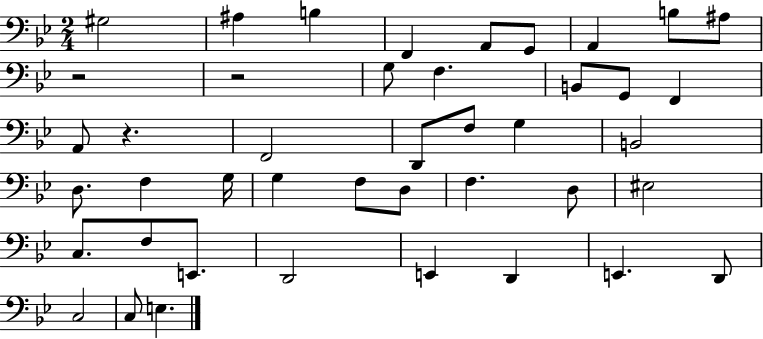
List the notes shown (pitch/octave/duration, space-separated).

G#3/h A#3/q B3/q F2/q A2/e G2/e A2/q B3/e A#3/e R/h R/h G3/e F3/q. B2/e G2/e F2/q A2/e R/q. F2/h D2/e F3/e G3/q B2/h D3/e. F3/q G3/s G3/q F3/e D3/e F3/q. D3/e E#3/h C3/e. F3/e E2/e. D2/h E2/q D2/q E2/q. D2/e C3/h C3/e E3/q.